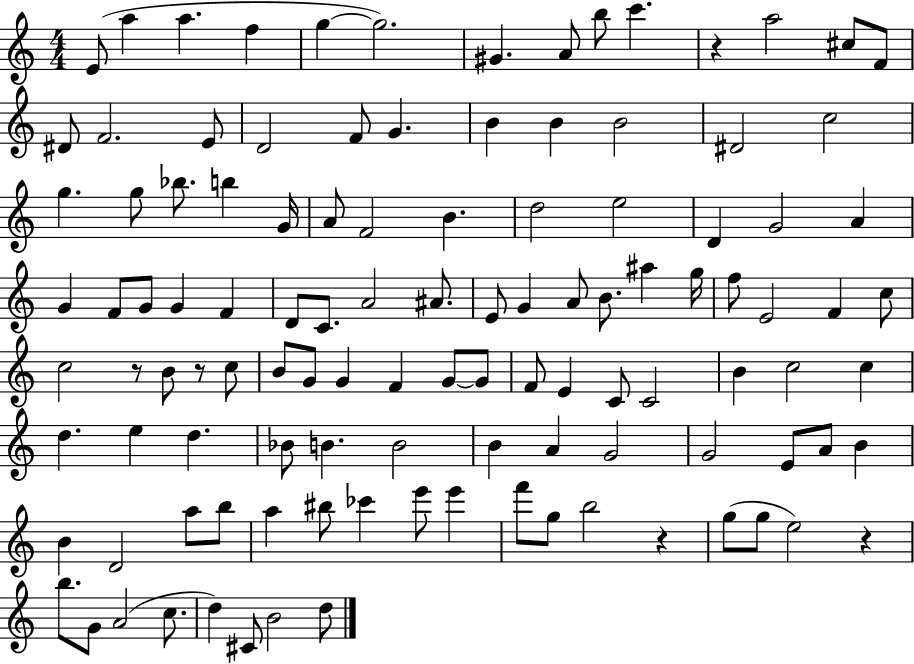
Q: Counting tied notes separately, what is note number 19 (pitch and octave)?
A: G4